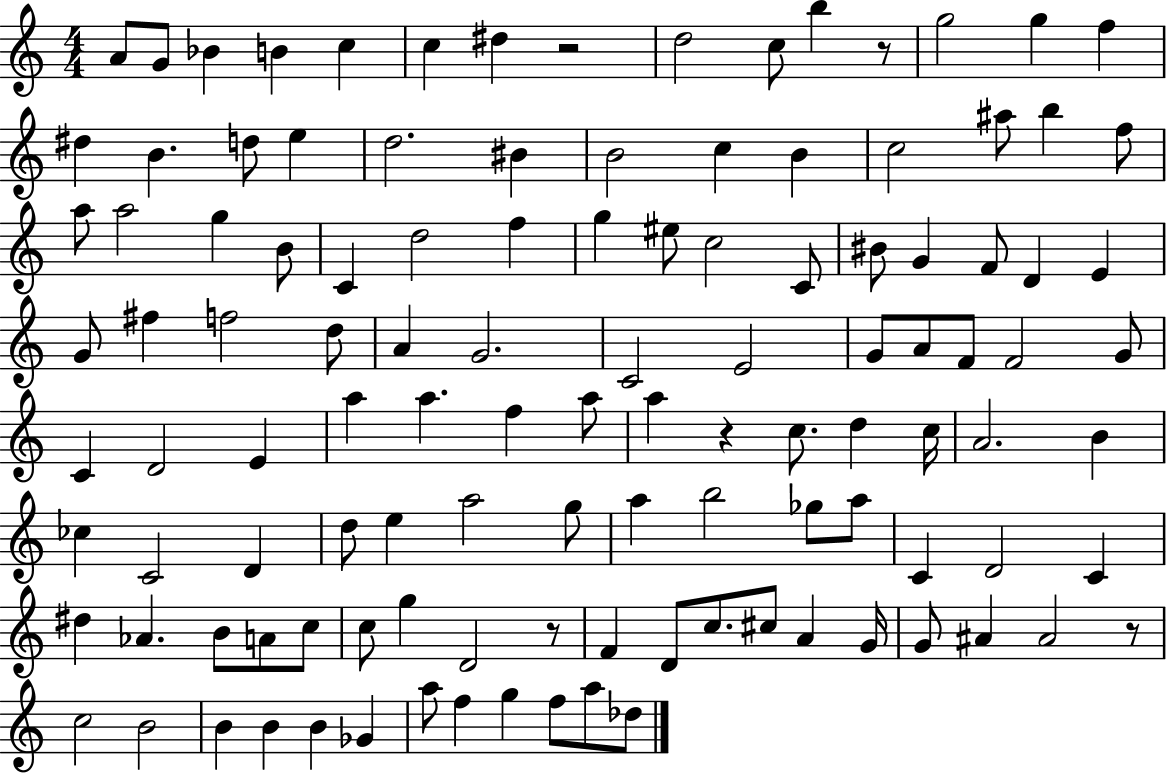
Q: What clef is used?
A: treble